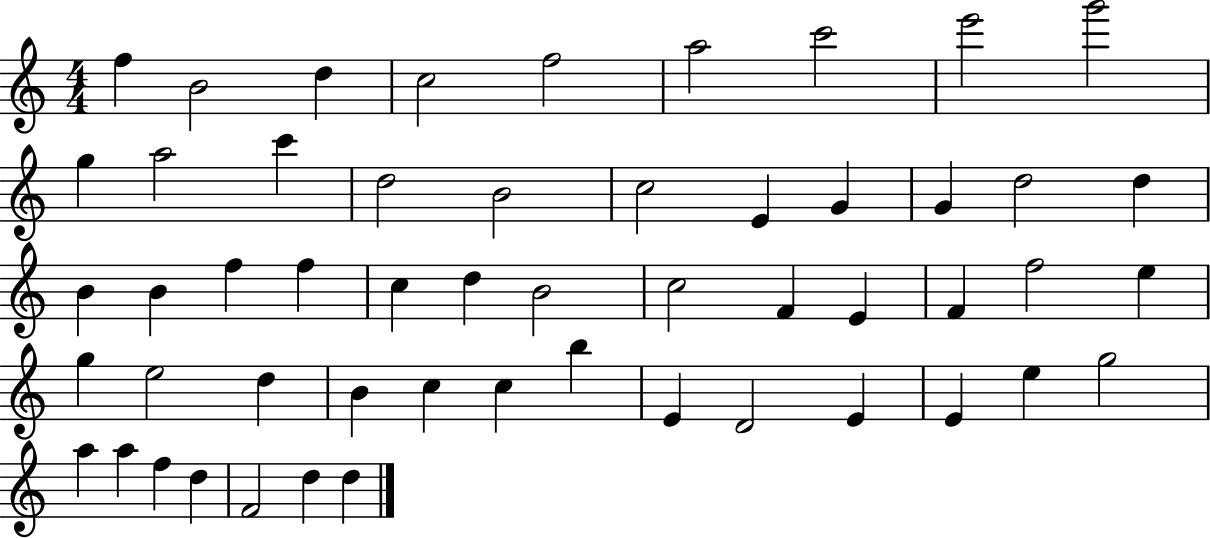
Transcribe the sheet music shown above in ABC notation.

X:1
T:
M:4/4
L:1/8
K:C
f2 B4 d2 | c4 f4 | a4 c'4 | e'4 g'4 |
g2 a4 c'2 | d4 B4 | c4 E2 G2 | G2 d4 d2 |
B2 B2 f2 f2 | c2 d2 B4 | c4 F2 E2 | F2 f4 e2 |
g2 e4 d2 | B2 c2 c2 b2 | E2 D4 E2 | E2 e2 g4 |
a2 a2 f2 d2 | F4 d2 d2 |]